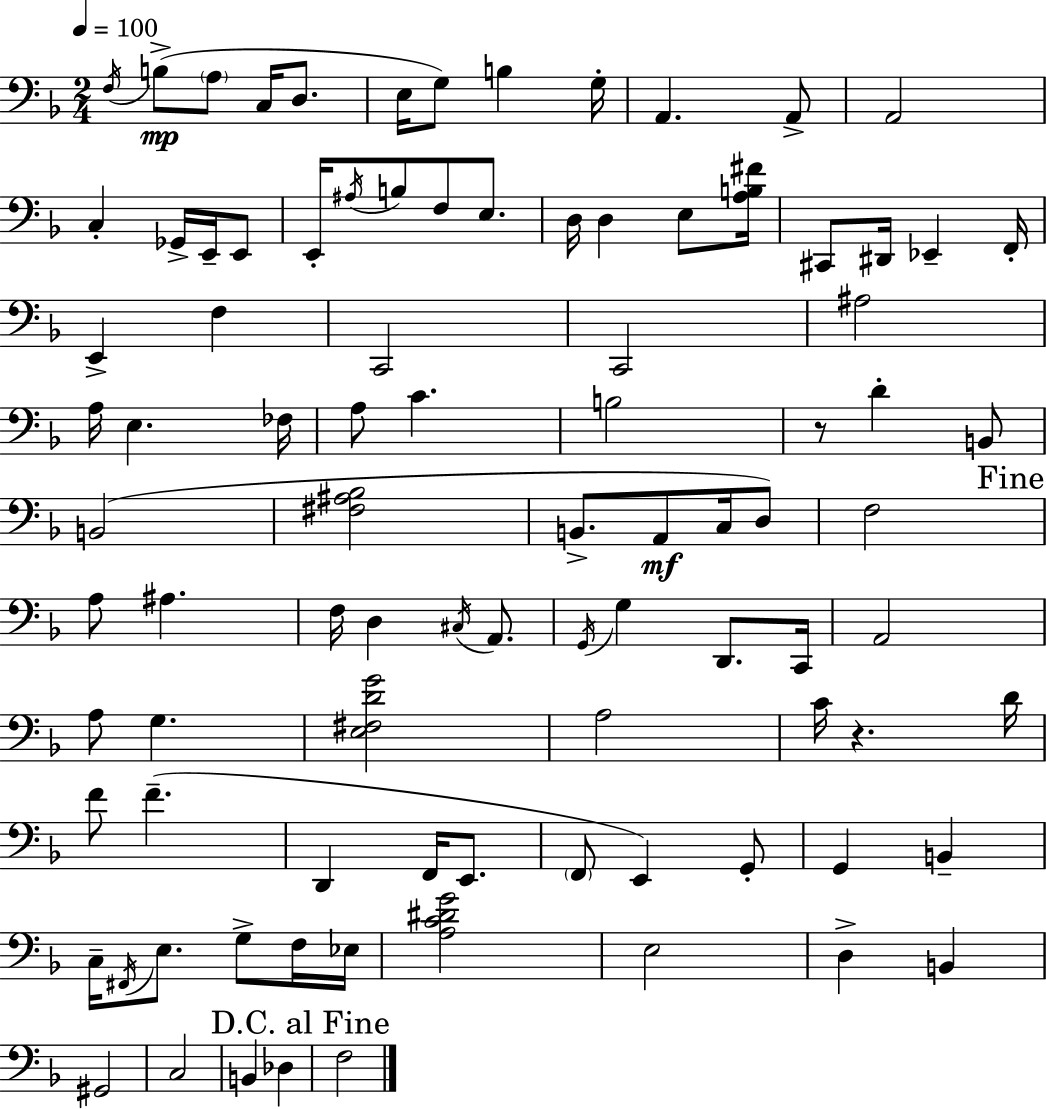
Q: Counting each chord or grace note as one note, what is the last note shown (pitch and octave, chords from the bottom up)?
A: F3